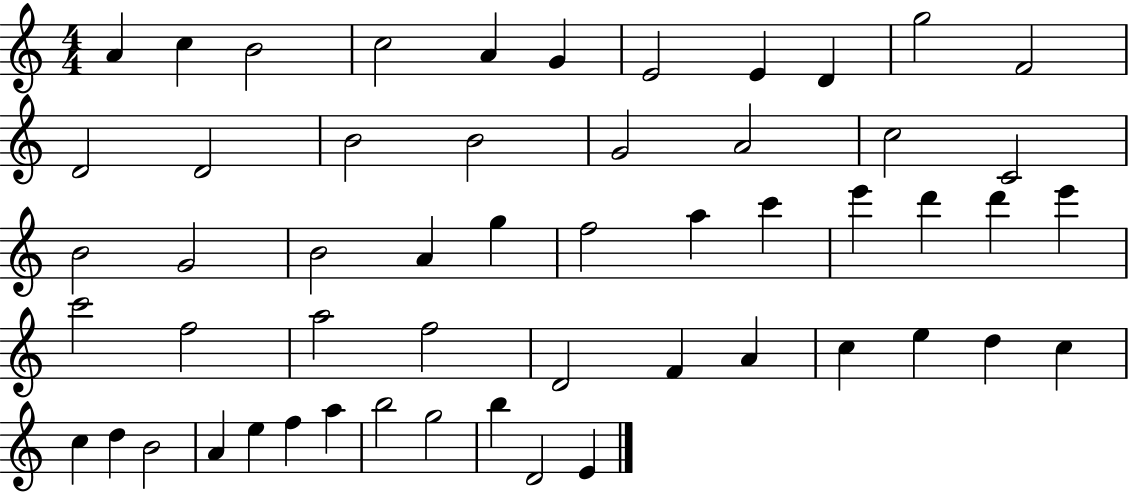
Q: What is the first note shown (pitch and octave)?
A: A4